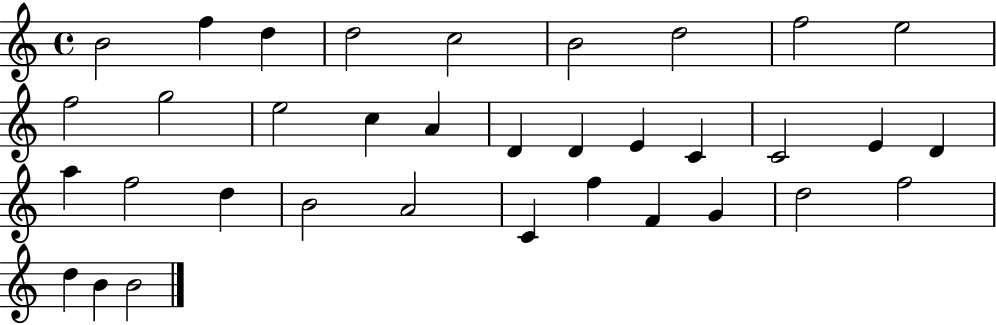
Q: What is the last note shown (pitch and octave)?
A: B4